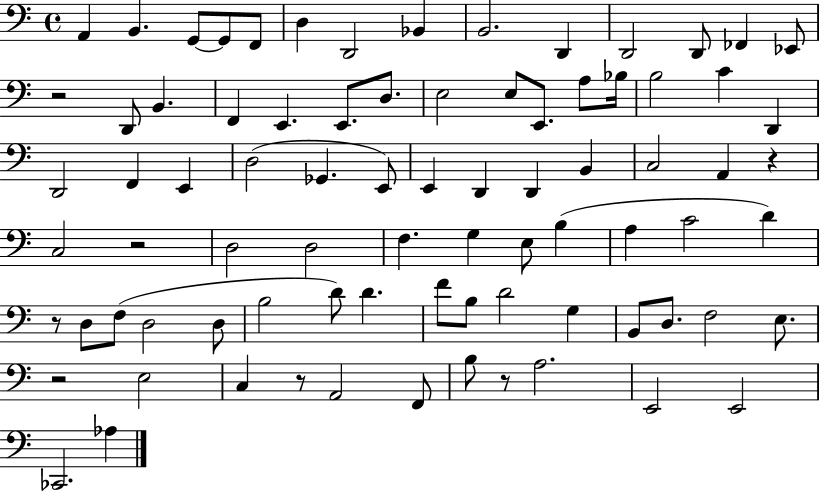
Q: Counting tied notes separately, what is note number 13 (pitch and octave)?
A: Fb2